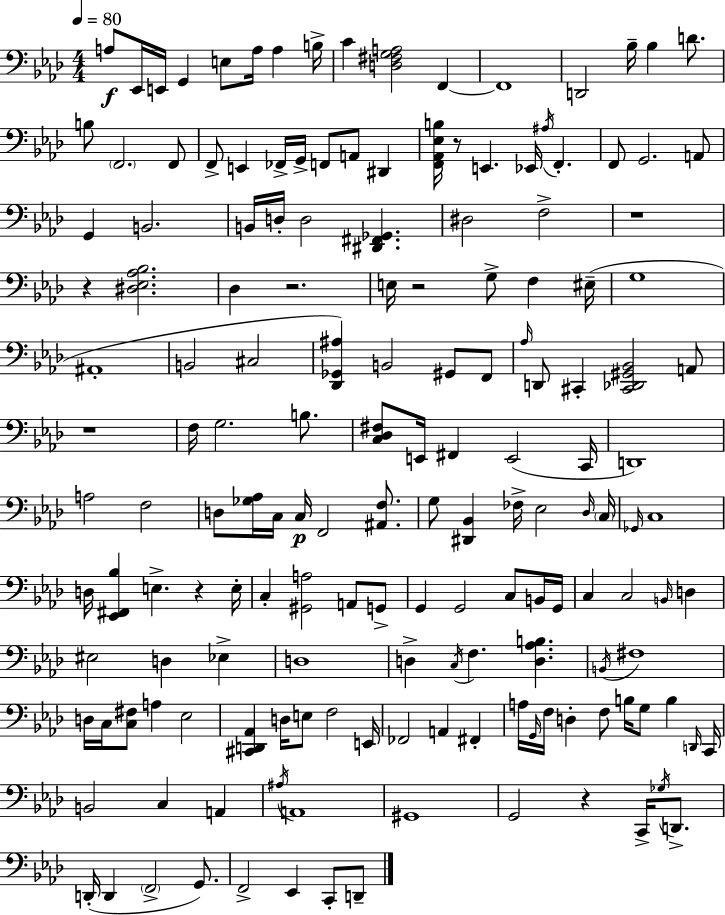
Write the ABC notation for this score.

X:1
T:
M:4/4
L:1/8
Q:1/4=80
K:Ab clef=bass
!f!=A, E,,/2 =E,,/2 G,,2 =E, =A,/2 =A,2 !accent!=B,/2 | C2 [=D,^F,G,=A,]4 =F,,2- | F,,8 | =D,,4 !tenuto!B,/2 B,2 =D3/2 |
=B, F,,6 F,, | !accent!F,, =E,,2 !accent!_F,,/2 !accent!G,,/2 =F,, =A,, ^D,,2 | [F,,A,,E,=B,]/2 z =E,,3 _E,,/2 {/^A,/2} .F,,3 | F,, G,,6 =A,, |
G,,2 =B,,6 | =B,,/2 .=D,/2 =D,4 [^D,,^F,,_G,,]3 | ^D,4 !accent!F,4 | z8 |
z2 [^D,E,A,B,]6 | D,2 z6 | =E,/2 z4 !accent!G, F,2 (!tenuto!^E,/2 | G,8 |
.^A,,8 | =B,,4 ^C,4 | [D,,_G,,^A,]2) =B,,4 ^G,, F,, | {A,/2} =D,, .^C,,2 [^C,,_D,,^G,,B,,]4 =A,, |
z8 | F,/2 G,6 =B,3/2 | [C,D,^F,] =E,,/2 ^F,,2 (=E,,4 C,,/2 | =D,,8) |
=A,4 F,4 | =D, [_G,A,]/2 C,/2 !p!C,/2 F,,4 [^A,,F,]3/2 | G, [^D,,B,,]2 !accent!_F,/2 E,4 {_D,/2} C,/2 | {_G,,/2} C,8 |
=D,/2 [E,,^F,,B,]2 !accent!=E,3 z2 .=E,/2 | .C,2 [^G,,=A,]4 =A,, !accent!=G,, | G,,2 G,,4 C, =B,,/2 G,,/2 | C,2 C,4 {=B,,/2} =D,2 |
^E,4 =D,2 !accent!_E,2 | =D,8 | !accent!=D,2 {/C,/2} F,3 [=D,A,=B,]3 | {/=B,,/2} ^F,8 |
=D,/2 C,/2 [C,^F,] =A,2 E,4 | [^C,,=D,,A,,]2 =D,/2 =E, F,4 =E,,/2 | _F,,4 =A,,2 .^F,,2 | =A,/2 {G,,/2} F,/2 .=D,2 F, =B,/2 G, =B,2 {=D,,/2} C,,/2 |
=B,,4 C,2 =A,,2 | {/^A,/2} =A,,8 | ^G,,8 | G,,4 z2 !accent!C,,/2 {/_G,/2} !accent!=D,,3/2 |
(.=D,,/2 =D,,2 !accent!F,,4 G,,3/2) | !accent!F,,4 E,,2 .C,, !tenuto!=D,, |]